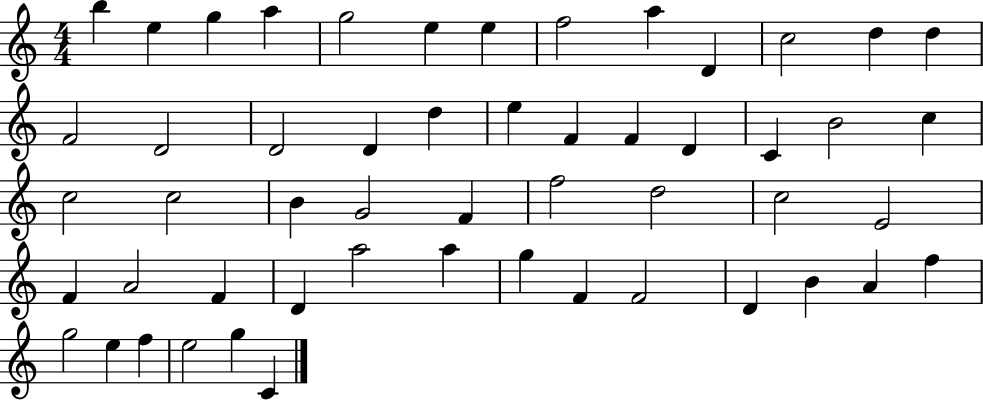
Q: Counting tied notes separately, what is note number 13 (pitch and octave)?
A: D5